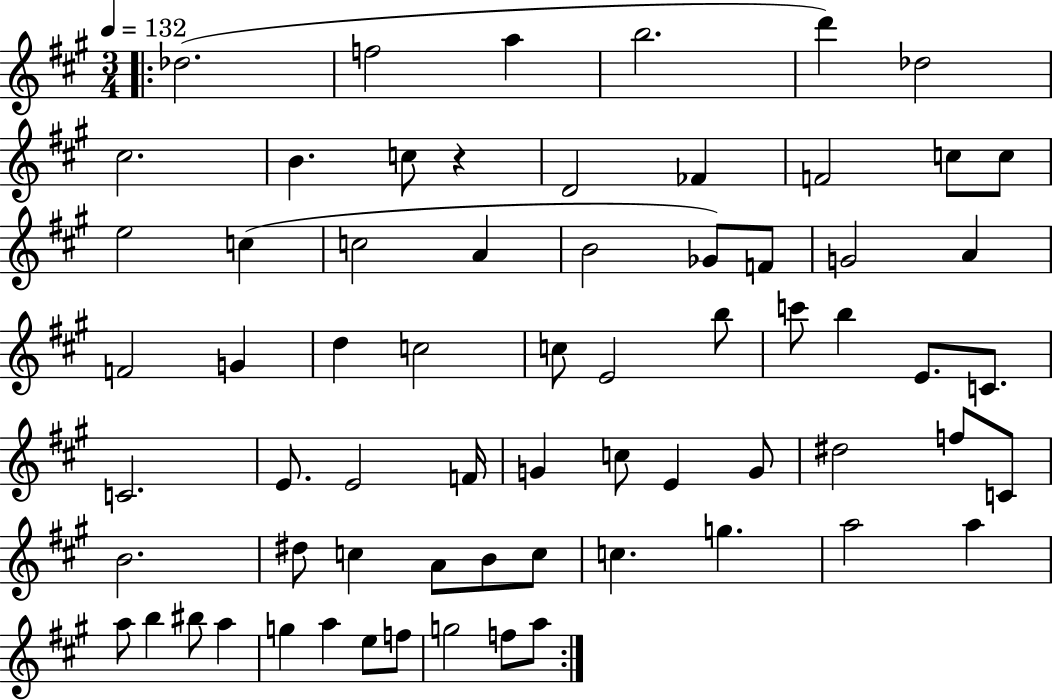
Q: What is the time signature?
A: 3/4